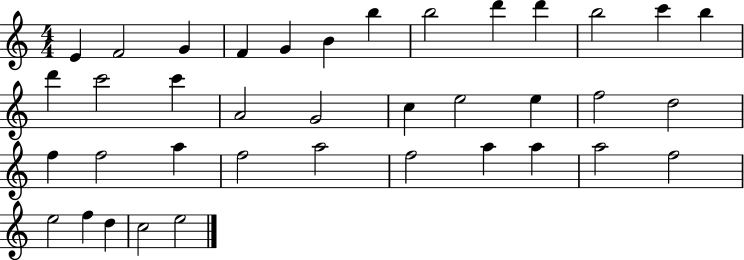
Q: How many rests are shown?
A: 0